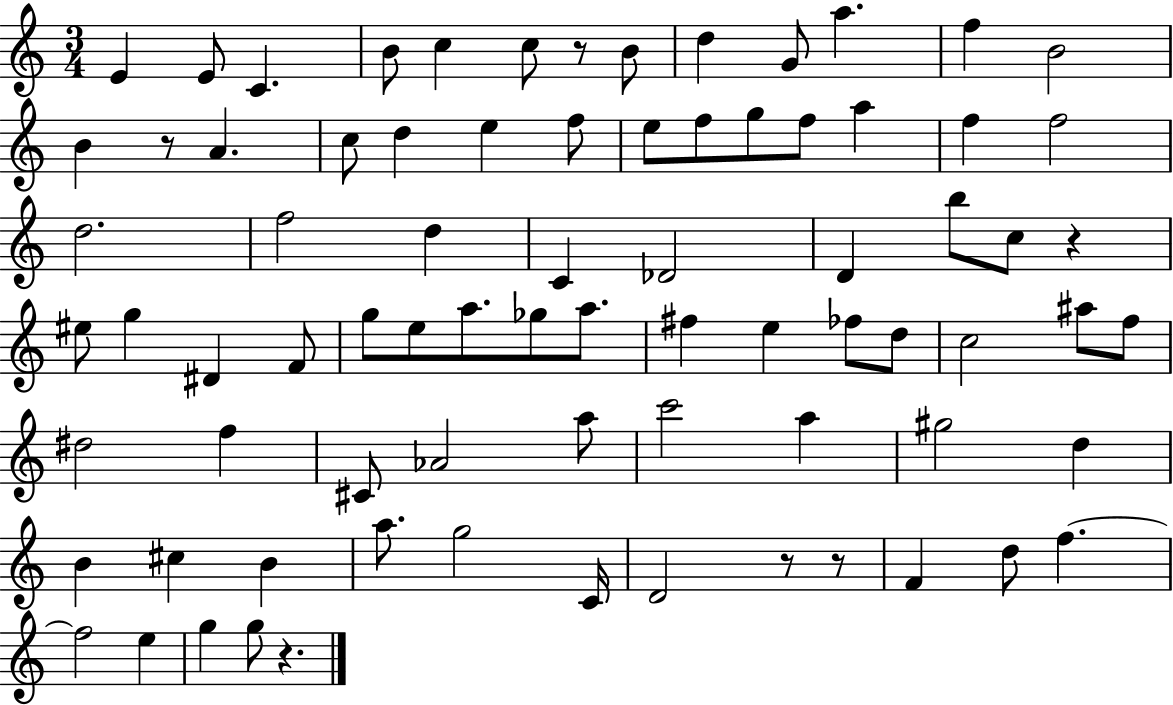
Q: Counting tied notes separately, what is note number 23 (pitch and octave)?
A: A5